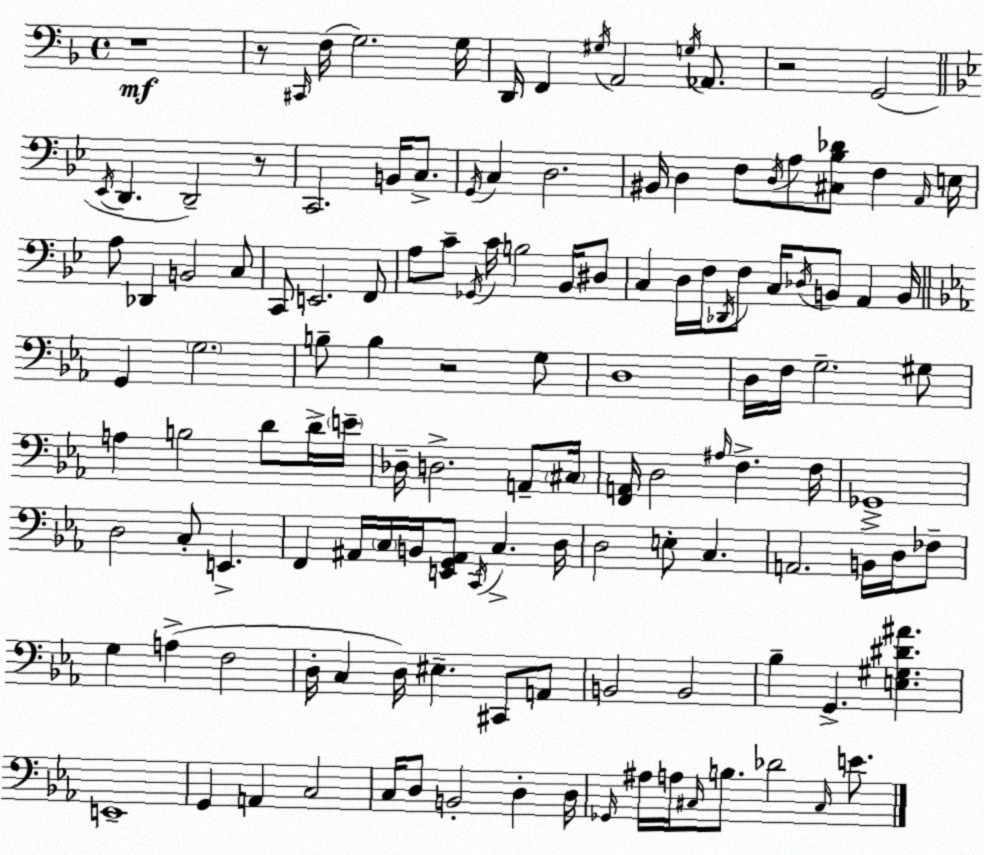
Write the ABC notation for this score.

X:1
T:
M:C
L:1/8
K:Dm clef=bass
!mf!z8 | z {^C,,/2} (F,/2 G,6) G,/2 | D,,/2 F,,2 {/^G,/2} A,,4 {/=G,/2} _A,,3/2 | z4 (G,,4 ||
K:Bb clef=bass
{/E,,/2} D,,3 !tenuto!D,,4) z | C,,6 =B,,/2 !accent!C,3/2 | {/G,,/2} C,2 D,6 | ^B,,/2 D,2 F, {/D,/2} A, [^C,_B,_D] F,2 {A,,/2} =E,/2 |
A, _D,,2 =B,,4 C, | C,, =E,,6 F,, | A, !tenuto!C {/_G,,/2} C/2 =B,4 _B,,/2 ^D, | C,2 D,/2 F,/2 {/_D,,/2} F, C,/2 {/_D,/2} =B,, A,,2 =B,,/2 ||
K:Cm clef=bass
G,,2 G,6 | !tenuto!=B, =B,2 z4 G, | D,8 | D,/2 F,/2 !tenuto!G,6 ^G, |
=A,2 =B,4 D !accent!D/2 !tenuto!=E/2 | !tenuto!_D,/2 !accent!=D,6 !tenuto!=A,, ^C,/2 | [F,,=A,,]/2 D,4 {^A,/2} !accent!F,3 F,/2 | !accent!_G,,8 |
D,4 .C, !accent!=E,,3 | F,,2 ^A,,/2 C,/2 =B,,/2 [=E,,G,,^A,,] {/C,,/2} !accent!C,3 D,/2 | D,4 .=E, C,3 | =A,,6 !accent!=B,,/2 D,/2 !tenuto!_F, |
G,2 (!accent!=A,2 F,4 | .D,/2 C,2 D,/2) !tenuto!^E,3 ^C,, =A,, | =B,,4 =B,,4 | !tenuto!B,2 !accent!G,,3 [=E,^G,^D^A]3 |
!tenuto!=E,,8 | G,,2 =A,,2 C,4 | C,/2 D, .=B,,4 .D,2 D,/2 | {_G,,/2} ^A,/2 =A,/2 {^C,/2} =B,3/2 _D4 {^C,/2} =E3/2 |]